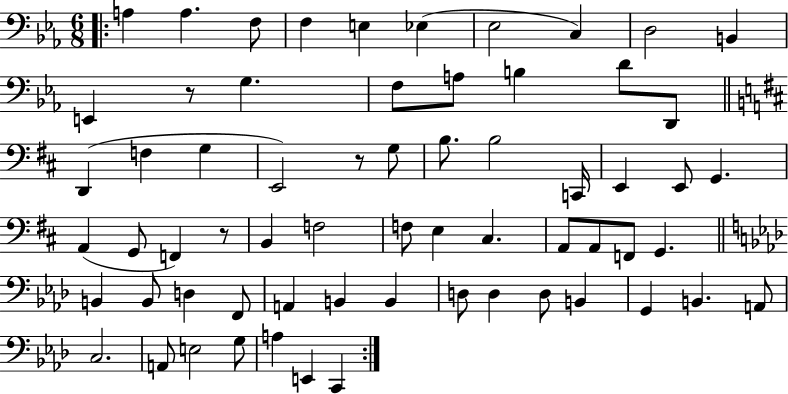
X:1
T:
M:6/8
L:1/8
K:Eb clef=bass
|: =A,2 =A,3 F, | F,2 =E,2 (_E,2 | E,4 C,2) | D,4 =B,,2 |
=E,,2 z G,3 | F, =A, =B,2 D D,, ||
K:Bm clef=bass
(D,,2 =F,2 G,2 | E,,4) z G, | B,3/2 B,4 =C,,/2 | E,,2 E,, G,,3 |
(A,,2 G,, =F,,2) z | B,,2 =F,4 | =F, E,2 C,3 | A,, A,, =F,, G,,3 ||
K:Ab clef=bass
=B,,2 =B,, =D,2 F,, | =A,,2 =B,,2 =B,,2 | =D, =D,2 =D, =B,,2 | G,,2 =B,,3 =A,, |
C,6 | =A,, =E,4 G, | =A,2 =E,,2 C,,2 :|